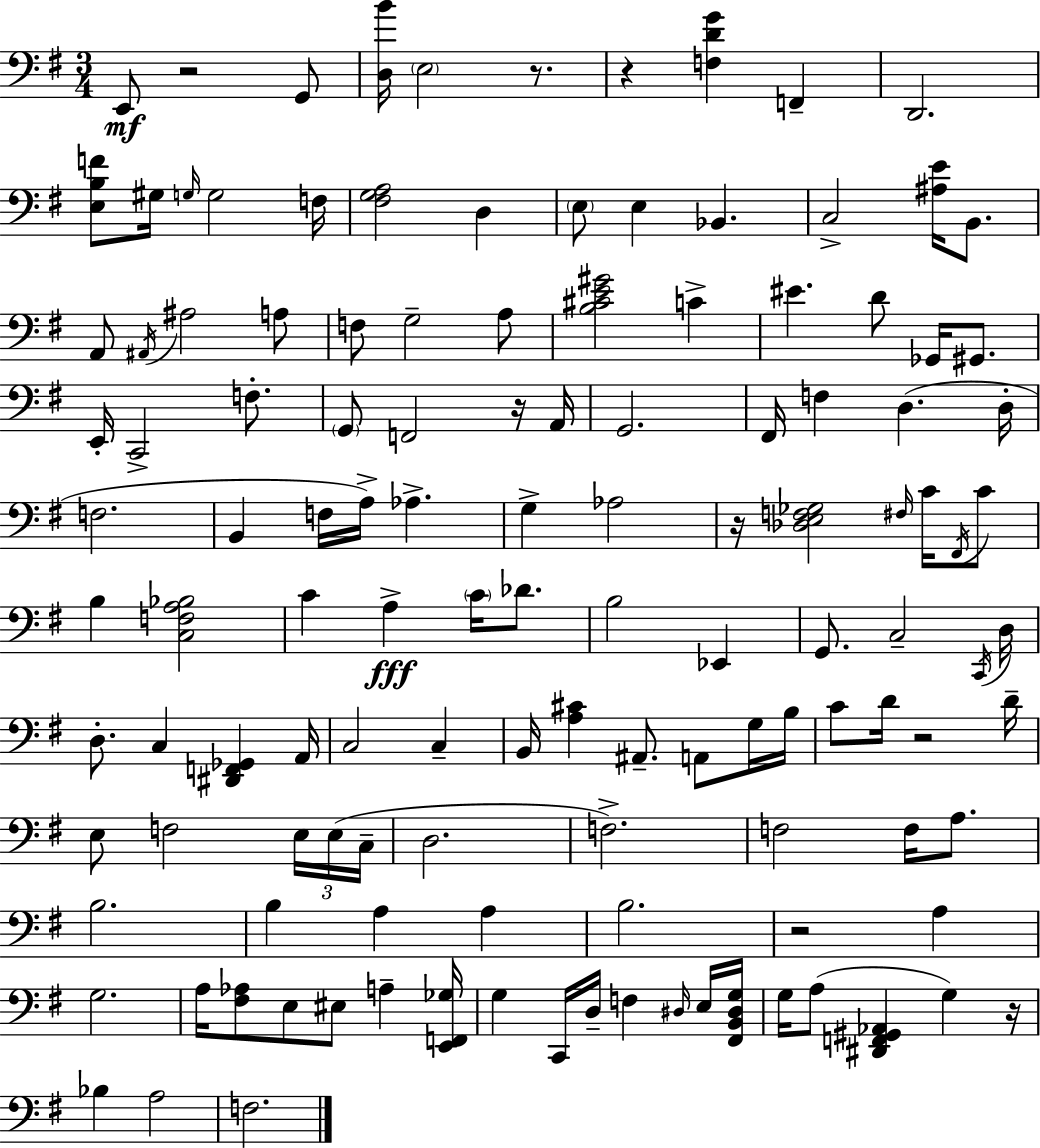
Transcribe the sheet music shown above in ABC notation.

X:1
T:
M:3/4
L:1/8
K:Em clef=bass
!mf!E,, z4 G,, | [D,B]/2 E,4 z3/2 | z2 [=F,DG]2 !tenuto!=F,,2 | D,,6 |
[E,B,=F] ^G,/2 {=G,/2} =G,4 =F,/2 | [F,G,A,]4 D,2 | E, E,2 _B,,3 | !accent!C,4 [^A,E]/2 B,,3/2 |
A,, {/^A,,/2} ^A,4 =A, | =F, !tenuto!G,4 A, | [B,^CE^G]4 !accent!=C2 | ^E3 D _G,,/2 ^G,,3/2 |
.E,,/2 !accent!C,,4 .=F,3/2 | G,, =F,,4 z/2 A,,/2 | G,,6 | F,,/2 =F,2 (D,3 .D,/2 |
=F,6 | B,,2 =F,/2 !accent!A,/2) !accent!_A,3 | !accent!G,2 _A,4 | z/2 [_D,E,=F,_G,]4 {^F,/2} C/2 {/^F,,/2} C |
B,2 [C,=F,A,_B,]4 | C2 !fff!!accent!A,2 C/2 _D3/2 | B,4 _E,,2 | G,,3/2 !tenuto!C,4 {/C,,/2} D,/2 |
.D,3/2 C,2 [^D,,=F,,_G,,]2 A,,/2 | C,4 !tenuto!C,2 | B,,/2 [A,^C]2 !tenuto!^A,,3/2 =A,, G,/2 B,/2 | C D/2 z4 !tenuto!D/2 |
E, =F,4 (3E,/2 (E,/2 !tenuto!C,/2 | D,6 | !accent!=F,6) | =F,4 =F,/2 A,3/2 |
B,6 | B,2 A,2 A,2 | B,6 | z4 A,2 |
G,6 | A,/2 [F,_A,] E, ^E, !tenuto!=A,2 [=E,,=F,,_G,]/2 | G,2 C,,/2 !tenuto!D,/2 =F,2 {^D,/2} E,/2 [^F,,B,,^D,G,]/2 | G,/2 (A, [^D,,=F,,^G,,_A,,]2 =G,2) z/2 |
_B,2 A,4 | =F,6 |]